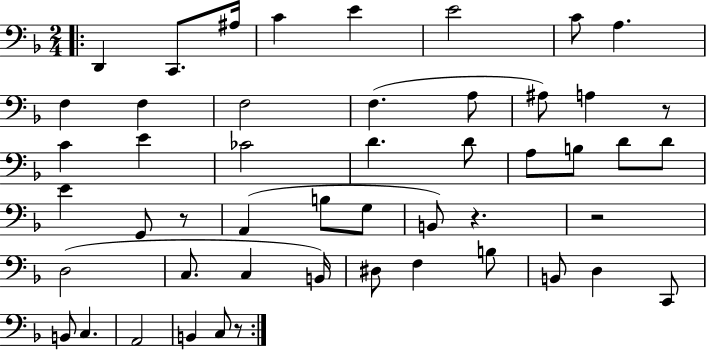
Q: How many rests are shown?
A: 5